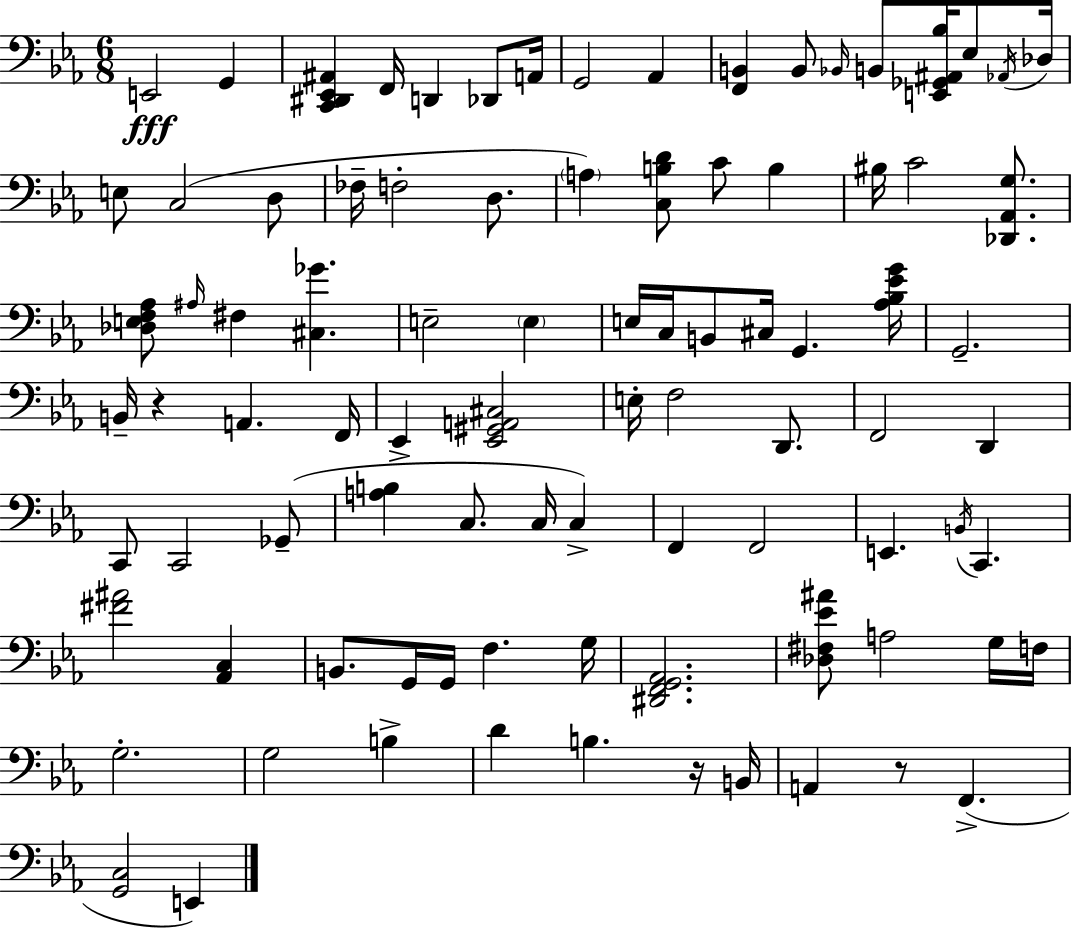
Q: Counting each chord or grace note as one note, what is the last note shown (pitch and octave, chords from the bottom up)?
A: E2